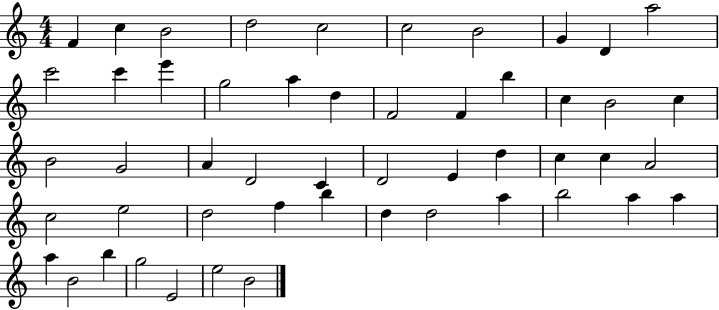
{
  \clef treble
  \numericTimeSignature
  \time 4/4
  \key c \major
  f'4 c''4 b'2 | d''2 c''2 | c''2 b'2 | g'4 d'4 a''2 | \break c'''2 c'''4 e'''4 | g''2 a''4 d''4 | f'2 f'4 b''4 | c''4 b'2 c''4 | \break b'2 g'2 | a'4 d'2 c'4 | d'2 e'4 d''4 | c''4 c''4 a'2 | \break c''2 e''2 | d''2 f''4 b''4 | d''4 d''2 a''4 | b''2 a''4 a''4 | \break a''4 b'2 b''4 | g''2 e'2 | e''2 b'2 | \bar "|."
}